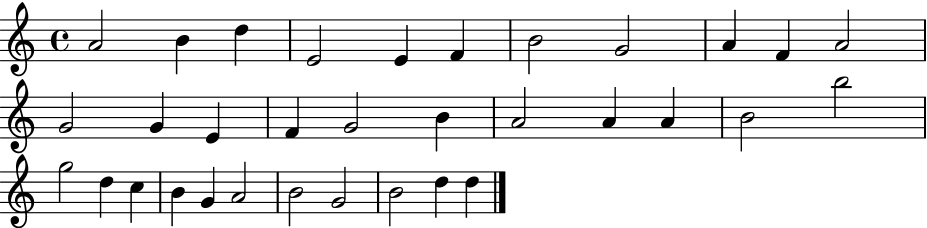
{
  \clef treble
  \time 4/4
  \defaultTimeSignature
  \key c \major
  a'2 b'4 d''4 | e'2 e'4 f'4 | b'2 g'2 | a'4 f'4 a'2 | \break g'2 g'4 e'4 | f'4 g'2 b'4 | a'2 a'4 a'4 | b'2 b''2 | \break g''2 d''4 c''4 | b'4 g'4 a'2 | b'2 g'2 | b'2 d''4 d''4 | \break \bar "|."
}